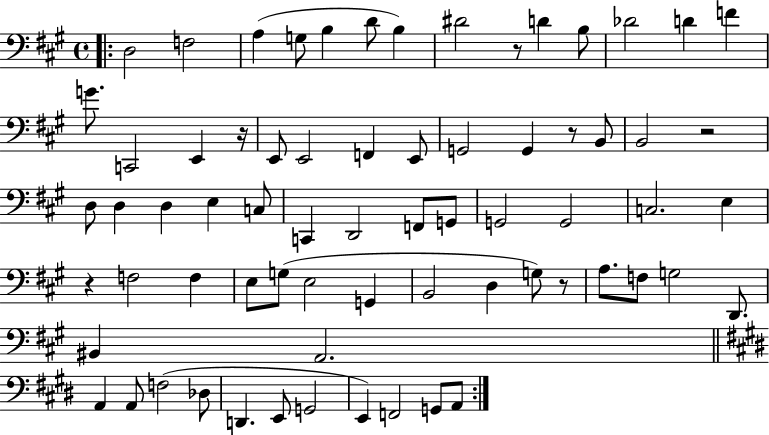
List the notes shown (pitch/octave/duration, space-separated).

D3/h F3/h A3/q G3/e B3/q D4/e B3/q D#4/h R/e D4/q B3/e Db4/h D4/q F4/q G4/e. C2/h E2/q R/s E2/e E2/h F2/q E2/e G2/h G2/q R/e B2/e B2/h R/h D3/e D3/q D3/q E3/q C3/e C2/q D2/h F2/e G2/e G2/h G2/h C3/h. E3/q R/q F3/h F3/q E3/e G3/e E3/h G2/q B2/h D3/q G3/e R/e A3/e. F3/e G3/h D2/e. B#2/q A2/h. A2/q A2/e F3/h Db3/e D2/q. E2/e G2/h E2/q F2/h G2/e A2/e